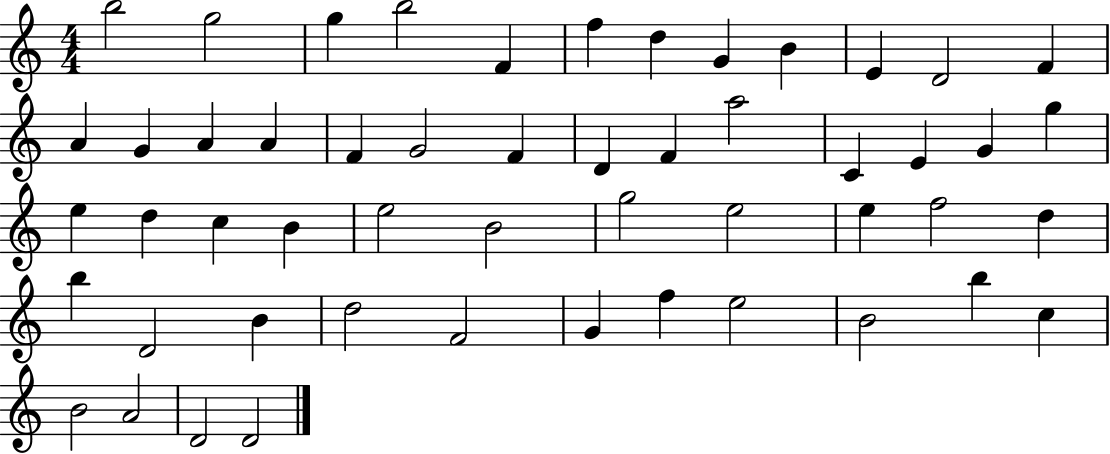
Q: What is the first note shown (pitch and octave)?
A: B5